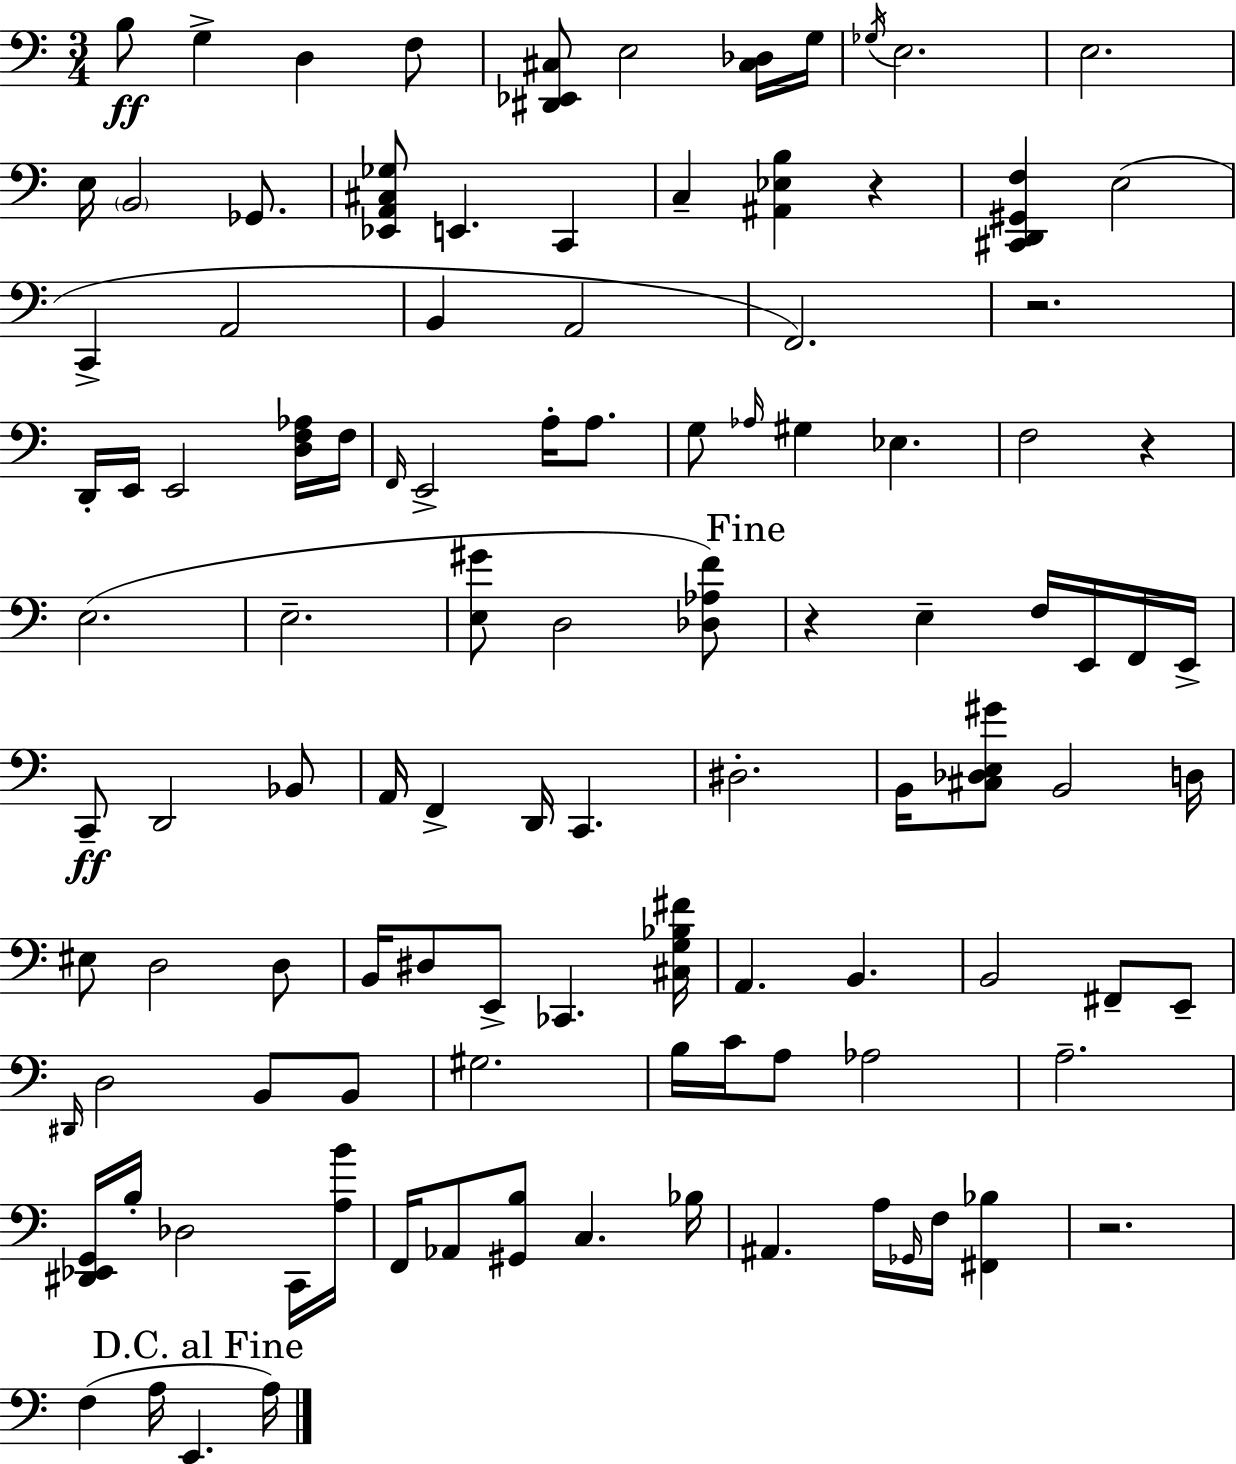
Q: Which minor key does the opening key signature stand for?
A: A minor